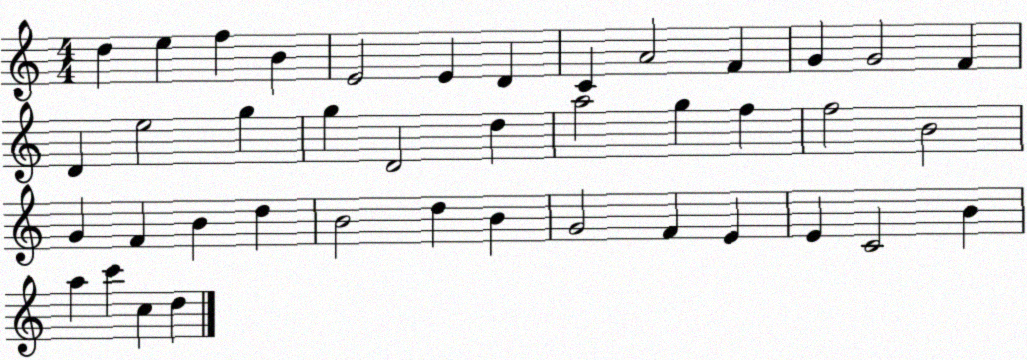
X:1
T:
M:4/4
L:1/8
K:C
d2 e2 f2 B2 | E4 E2 D2 | C2 A4 F2 | G2 G4 F2 |
D2 e4 g2 | g2 D4 d2 | a4 g2 f2 | f4 B4 |
G2 F2 B2 d2 | B4 d2 B2 | G4 F2 E2 | E2 C4 B2 |
a2 c'2 c2 d2 |]